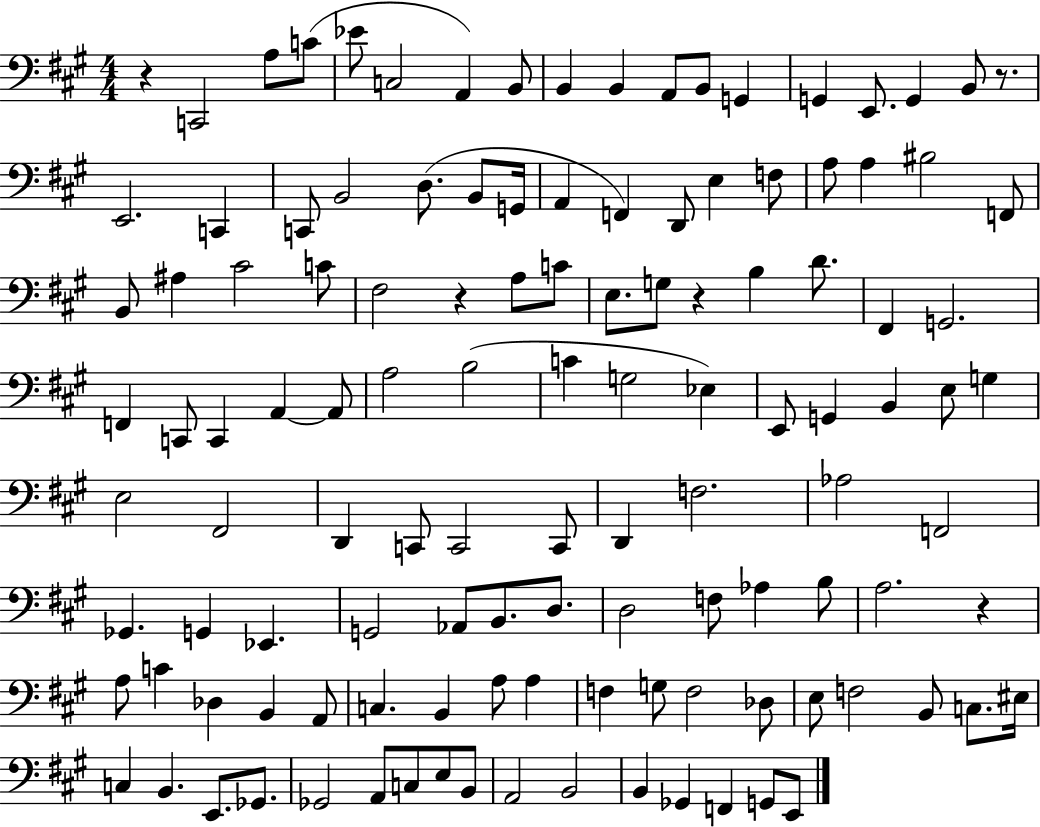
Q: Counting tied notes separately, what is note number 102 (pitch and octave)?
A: B2